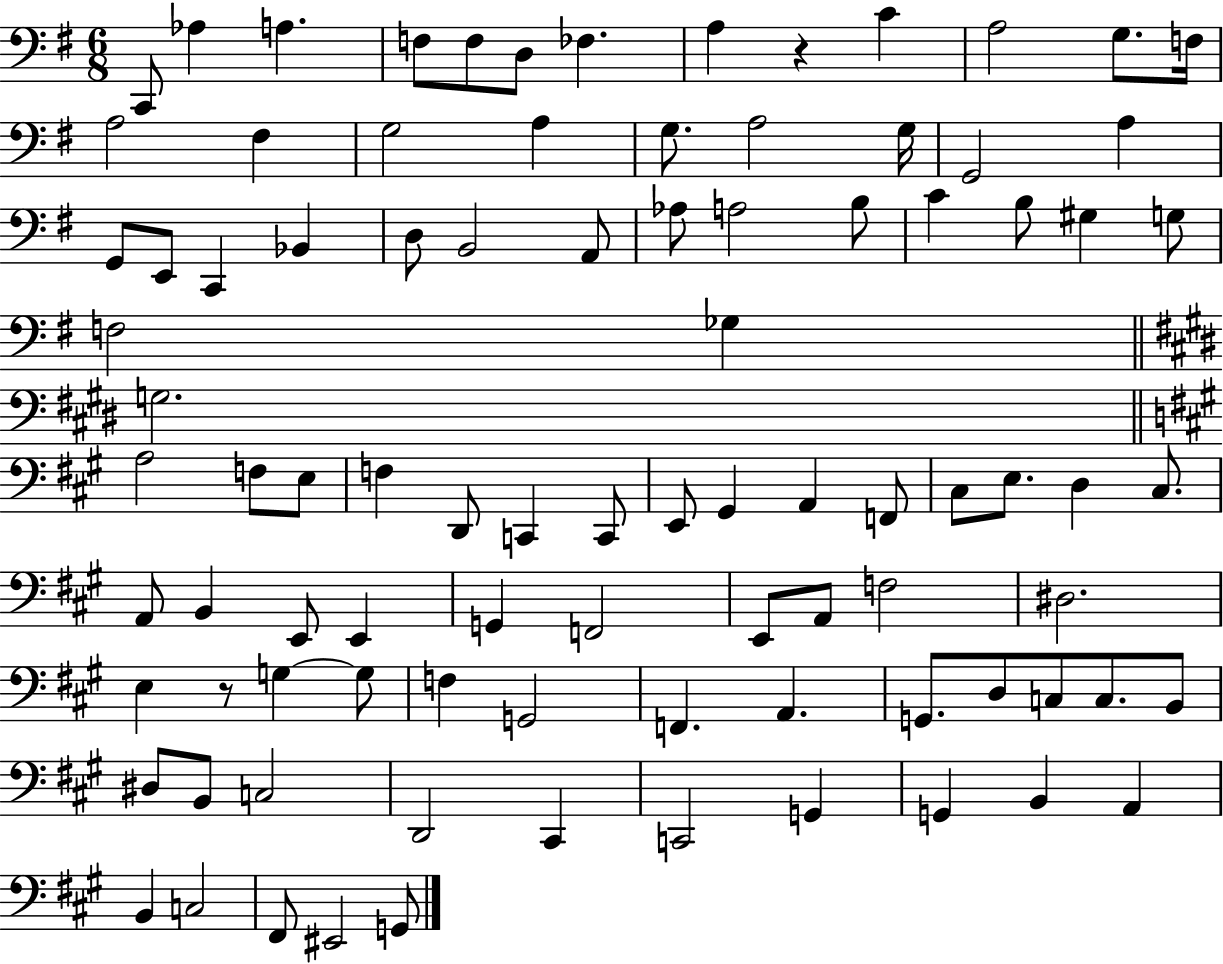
X:1
T:
M:6/8
L:1/8
K:G clef=bass
C,, _A,2 =A,3 | =F, =F, D, _F,3 | A,2 z2 C2 | A,4 G,3/2 =F,/2 |
A,4 F,2 | G,4 A,2 | G,3/2 A,4 G,/2 | G,,4 A,2 |
G,, E,, C,,2 _B,,2 | D, B,,4 A,, | _A, =A,4 B, | C2 B, ^G,2 =G, |
=F,4 _G,2 ||
K:E clef=bass
=G,6 ||
K:A clef=bass
A,4 =F, E, | =F,2 D,, =C,,2 =C,, | E,, G,,2 A,,2 =F,, | C, E,3/2 D,2 C,3/2 |
A,, B,,2 E,, E,,2 | =G,,2 =F,,4 | E,, A,, =F,4 | ^D,6 |
E,2 z =G,2- =G, | =F,2 =G,,4 | =F,,3 A,,3 | =G,,3/2 D, =C, =C,3/2 B,, |
^D, B,, =C,4 | D,,4 C,,2 | =C,,4 =G,,2 | =G,,2 B,,2 A,,2 |
B,,2 =C,4 | F,, ^E,,4 =G,, |]